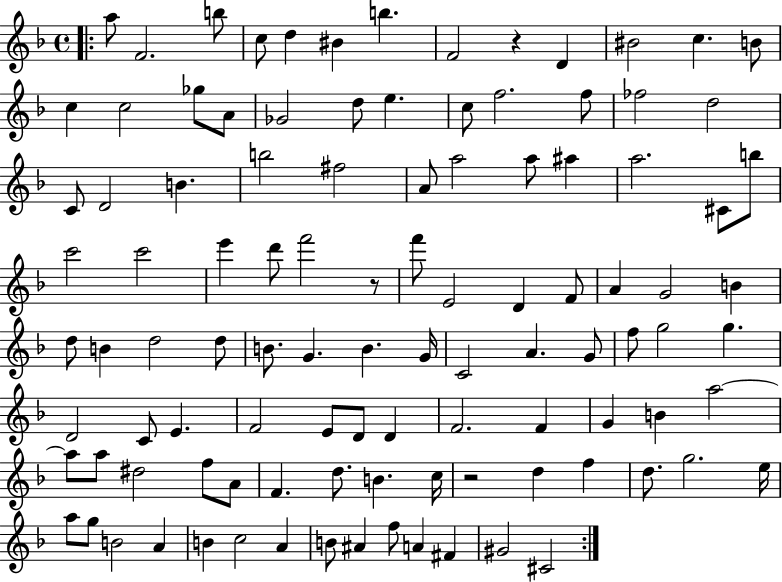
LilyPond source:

{
  \clef treble
  \time 4/4
  \defaultTimeSignature
  \key f \major
  \repeat volta 2 { \bar ".|:" a''8 f'2. b''8 | c''8 d''4 bis'4 b''4. | f'2 r4 d'4 | bis'2 c''4. b'8 | \break c''4 c''2 ges''8 a'8 | ges'2 d''8 e''4. | c''8 f''2. f''8 | fes''2 d''2 | \break c'8 d'2 b'4. | b''2 fis''2 | a'8 a''2 a''8 ais''4 | a''2. cis'8 b''8 | \break c'''2 c'''2 | e'''4 d'''8 f'''2 r8 | f'''8 e'2 d'4 f'8 | a'4 g'2 b'4 | \break d''8 b'4 d''2 d''8 | b'8. g'4. b'4. g'16 | c'2 a'4. g'8 | f''8 g''2 g''4. | \break d'2 c'8 e'4. | f'2 e'8 d'8 d'4 | f'2. f'4 | g'4 b'4 a''2~ | \break a''8 a''8 dis''2 f''8 a'8 | f'4. d''8. b'4. c''16 | r2 d''4 f''4 | d''8. g''2. e''16 | \break a''8 g''8 b'2 a'4 | b'4 c''2 a'4 | b'8 ais'4 f''8 a'4 fis'4 | gis'2 cis'2 | \break }
}